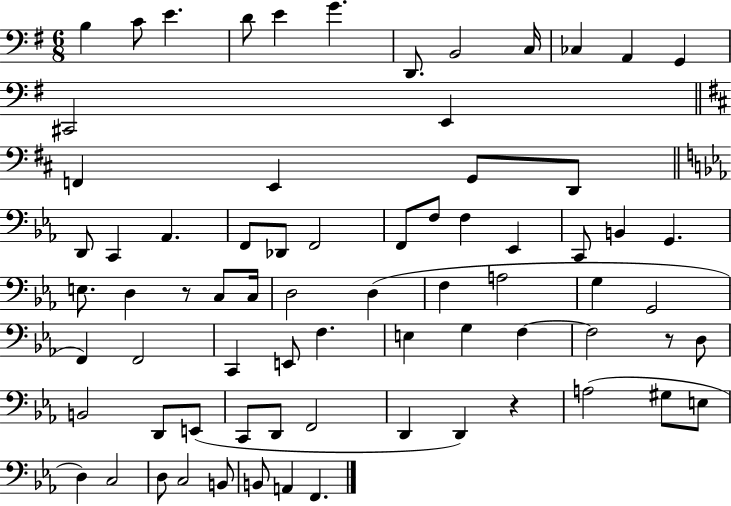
{
  \clef bass
  \numericTimeSignature
  \time 6/8
  \key g \major
  b4 c'8 e'4. | d'8 e'4 g'4. | d,8. b,2 c16 | ces4 a,4 g,4 | \break cis,2 e,4 | \bar "||" \break \key b \minor f,4 e,4 g,8 d,8 | \bar "||" \break \key ees \major d,8 c,4 aes,4. | f,8 des,8 f,2 | f,8 f8 f4 ees,4 | c,8 b,4 g,4. | \break e8. d4 r8 c8 c16 | d2 d4( | f4 a2 | g4 g,2 | \break f,4) f,2 | c,4 e,8 f4. | e4 g4 f4~ | f2 r8 d8 | \break b,2 d,8 e,8( | c,8 d,8 f,2 | d,4 d,4) r4 | a2( gis8 e8 | \break d4) c2 | d8 c2 b,8 | b,8 a,4 f,4. | \bar "|."
}